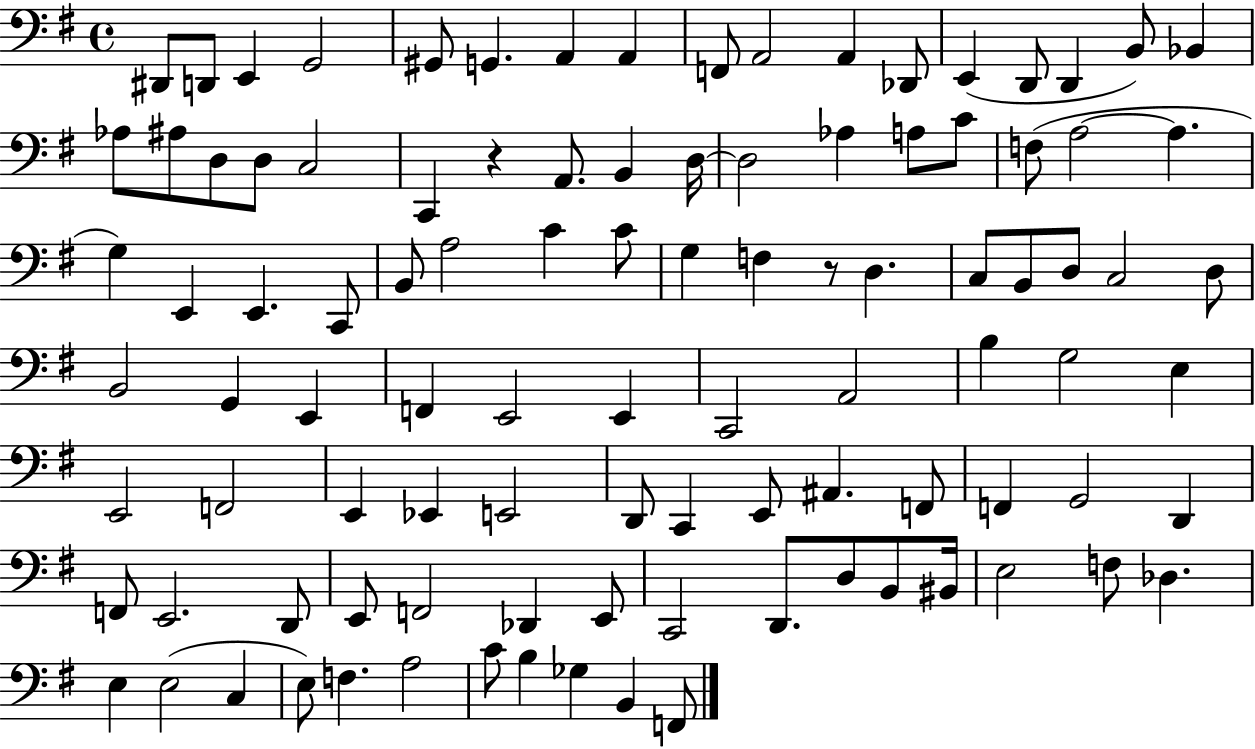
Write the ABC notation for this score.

X:1
T:
M:C
L:1/8
K:G clef=bass
^D,, =D,, E,,2 G,,4 | ^G,, =G,,3 A,,2 A,,2 | =F,, A,,4 A,,2 _D,, | (E,,2 D,, D,,2 B,,) _B,,2 |
_A, ^A, D, D, C,4 | C,,2 z2 A,,3/2 B,,2 D,/2- | D,4 _A,2 =A, C | (=F, A,4- A,3 |
G,2) E,,2 E,,3 C,, | B,, A,4 C2 C | G,2 =F,2 z D,3 | C, B,, D, C,4 D, |
B,,4 G,,2 E,,2 | =F,,2 E,,4 E,,2 | C,,4 A,,4 | B,2 G,4 E,2 |
E,,4 =F,,4 | E,,2 _E,,2 =E,,4 | D,, C,,2 E,, ^A,,3 =F,, | =F,,2 G,,4 D,,2 |
=F,, E,,6 D,, | E,, =F,,4 _D,,2 E,, | C,,4 D,,3/2 D, B,, ^B,,/2 | E,4 =F, _D,3 |
E,2 (E,4 C,2 | E,) =F,3 A,4 | C B,2 _G,2 B,,2 =F,, |]